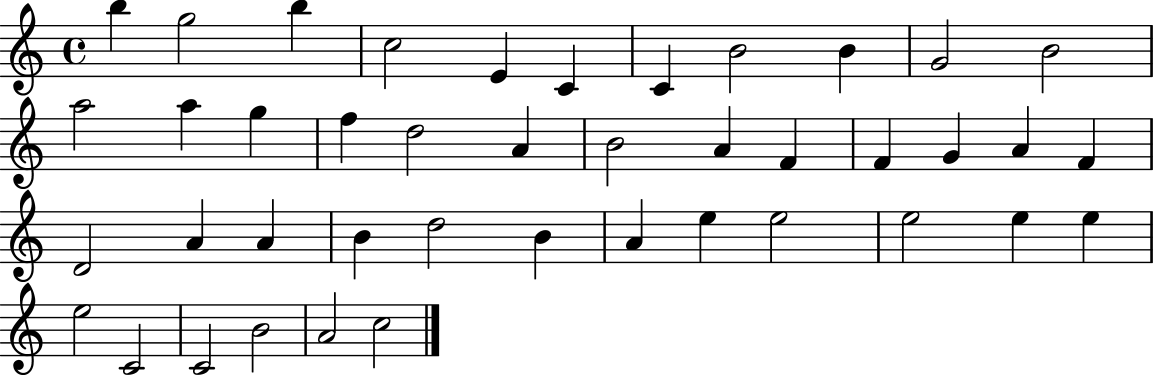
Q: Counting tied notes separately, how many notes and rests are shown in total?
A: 42